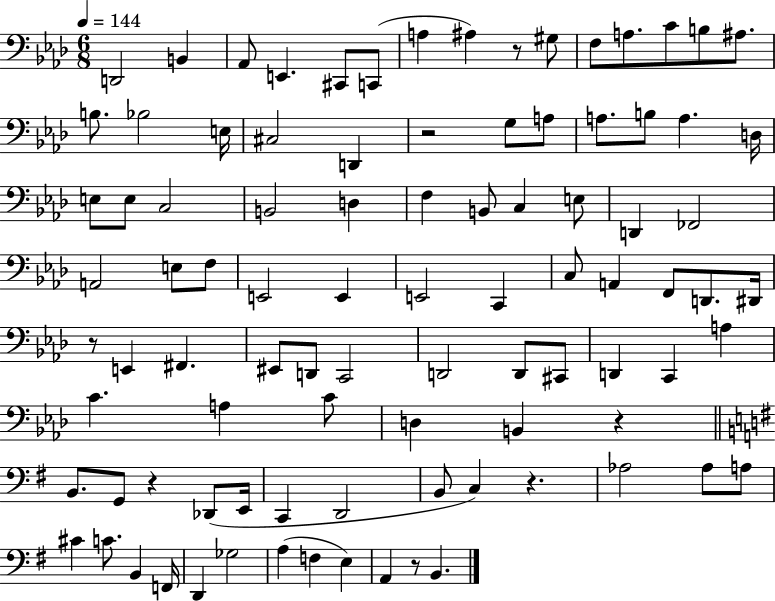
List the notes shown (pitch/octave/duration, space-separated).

D2/h B2/q Ab2/e E2/q. C#2/e C2/e A3/q A#3/q R/e G#3/e F3/e A3/e. C4/e B3/e A#3/e. B3/e. Bb3/h E3/s C#3/h D2/q R/h G3/e A3/e A3/e. B3/e A3/q. D3/s E3/e E3/e C3/h B2/h D3/q F3/q B2/e C3/q E3/e D2/q Fb2/h A2/h E3/e F3/e E2/h E2/q E2/h C2/q C3/e A2/q F2/e D2/e. D#2/s R/e E2/q F#2/q. E#2/e D2/e C2/h D2/h D2/e C#2/e D2/q C2/q A3/q C4/q. A3/q C4/e D3/q B2/q R/q B2/e. G2/e R/q Db2/e E2/s C2/q D2/h B2/e C3/q R/q. Ab3/h Ab3/e A3/e C#4/q C4/e. B2/q F2/s D2/q Gb3/h A3/q F3/q E3/q A2/q R/e B2/q.